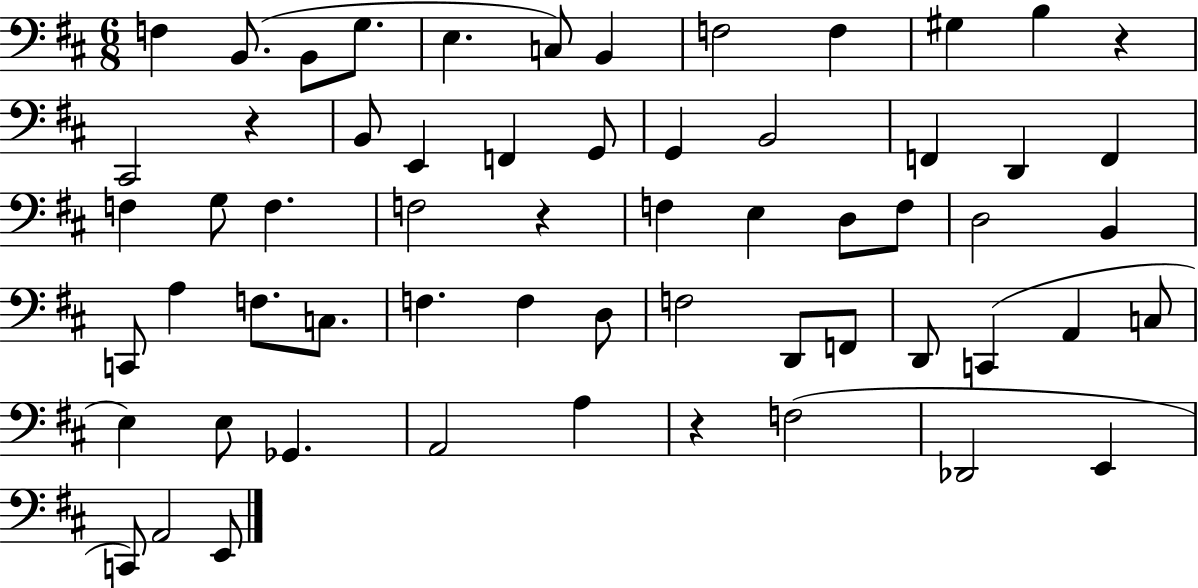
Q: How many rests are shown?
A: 4